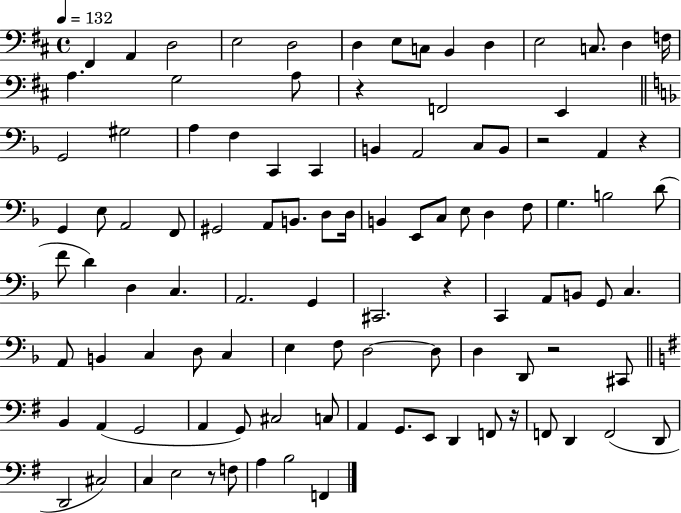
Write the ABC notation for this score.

X:1
T:
M:C
L:1/8
Q:1/4=132
K:D clef=bass
F,,2 A,,2 D,4 | E,4 D,4 | D,2 E, =C, B,,2 D,2 | E,4 =C,3/2 D,2 =F,/2 |
A,3 G,4 A, | z2 =F,,4 E,,2 ||
K:F clef=bass
G,,4 ^G,4 | A,2 F,2 C,,2 C,,2 | =B,,2 A,,4 C, =B,, | z4 A,,2 z2 |
G,,2 E, A,,4 F,, | ^G,,4 A,, =B,,3/2 D, D,/2 | =B,,2 E,, C, E, D,2 F, | G,3 =B,4 (D |
F D2) D,2 C,3 | A,,6 G,,2 | ^C,,6 z2 | C,,2 A,, =B,, G,, C,3 |
A,, =B,,2 C,2 D, C,2 | E,2 F, D,4- D, | D,2 D,, z4 ^C,, ||
K:G clef=bass
B,,2 (A,,2 G,,4 | A,,2 G,,) ^C,4 =C, | A,,2 G,,3/2 E,, D,,2 =F,, z/2 | =F,, D,,2 (=F,,4 D,, |
D,,4 ^C,4) | C,2 E,4 z =F, | A,2 B,4 =F,,2 |]